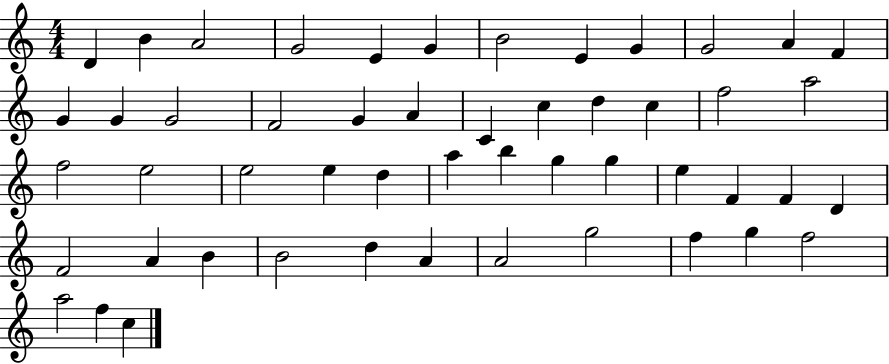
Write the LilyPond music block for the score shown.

{
  \clef treble
  \numericTimeSignature
  \time 4/4
  \key c \major
  d'4 b'4 a'2 | g'2 e'4 g'4 | b'2 e'4 g'4 | g'2 a'4 f'4 | \break g'4 g'4 g'2 | f'2 g'4 a'4 | c'4 c''4 d''4 c''4 | f''2 a''2 | \break f''2 e''2 | e''2 e''4 d''4 | a''4 b''4 g''4 g''4 | e''4 f'4 f'4 d'4 | \break f'2 a'4 b'4 | b'2 d''4 a'4 | a'2 g''2 | f''4 g''4 f''2 | \break a''2 f''4 c''4 | \bar "|."
}